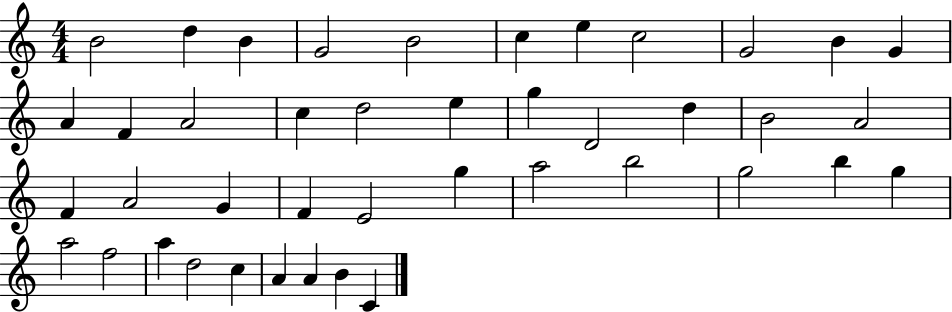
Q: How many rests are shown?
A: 0